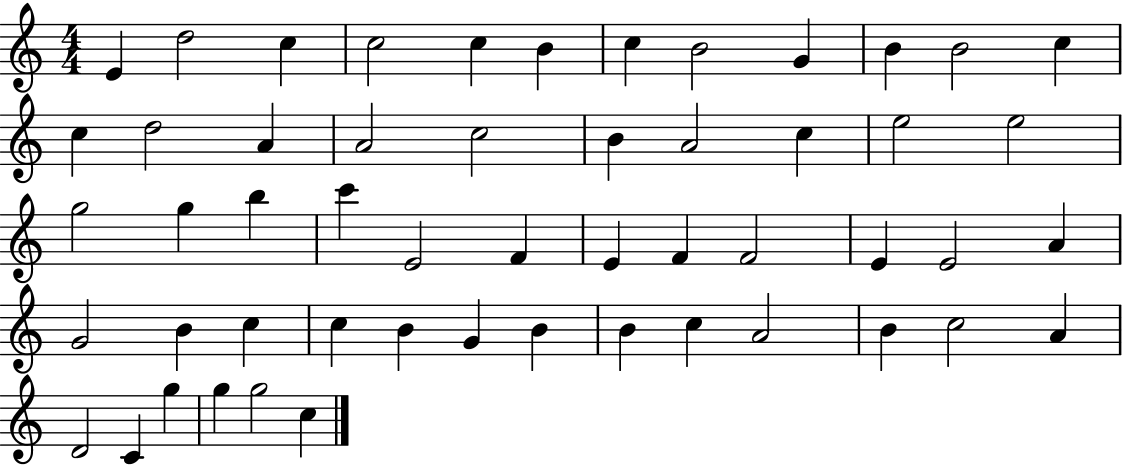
{
  \clef treble
  \numericTimeSignature
  \time 4/4
  \key c \major
  e'4 d''2 c''4 | c''2 c''4 b'4 | c''4 b'2 g'4 | b'4 b'2 c''4 | \break c''4 d''2 a'4 | a'2 c''2 | b'4 a'2 c''4 | e''2 e''2 | \break g''2 g''4 b''4 | c'''4 e'2 f'4 | e'4 f'4 f'2 | e'4 e'2 a'4 | \break g'2 b'4 c''4 | c''4 b'4 g'4 b'4 | b'4 c''4 a'2 | b'4 c''2 a'4 | \break d'2 c'4 g''4 | g''4 g''2 c''4 | \bar "|."
}